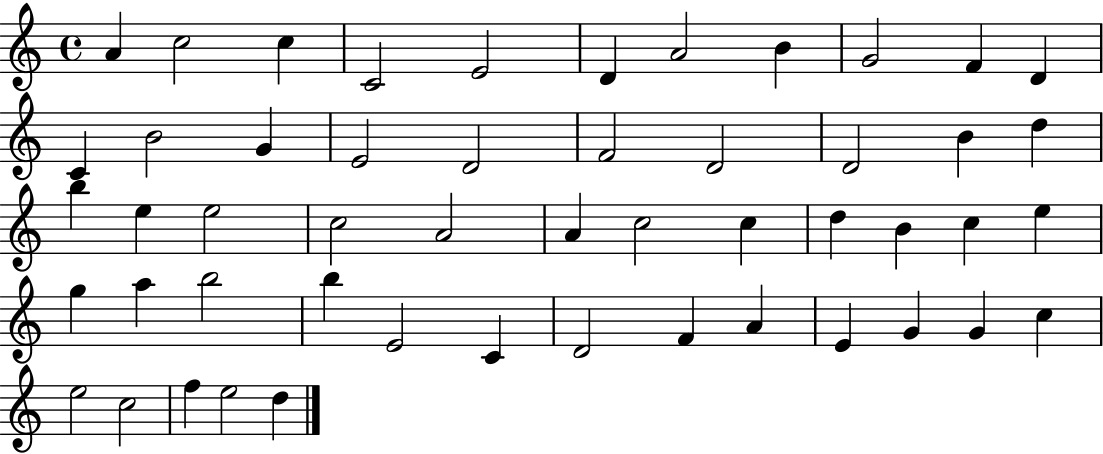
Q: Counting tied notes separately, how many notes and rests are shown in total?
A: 51